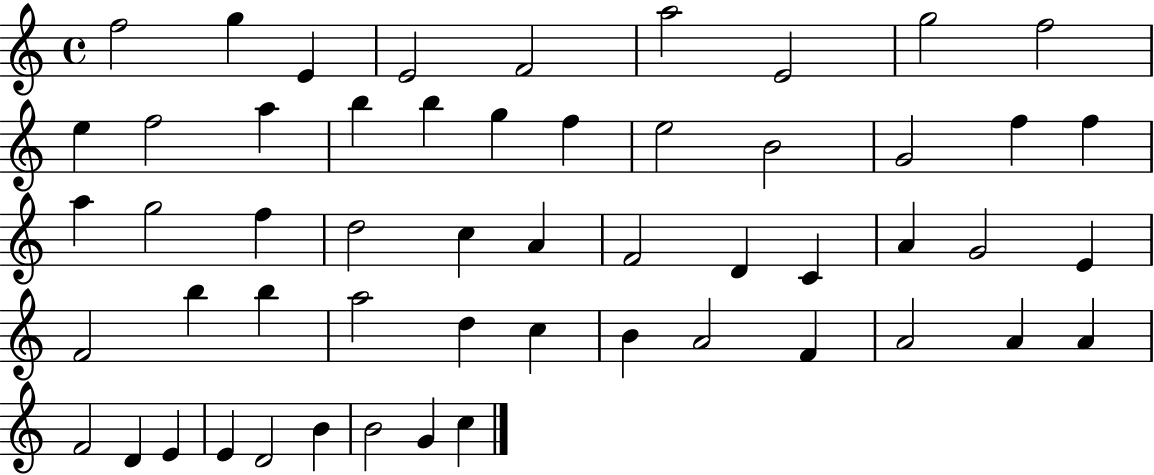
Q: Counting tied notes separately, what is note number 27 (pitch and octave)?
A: A4